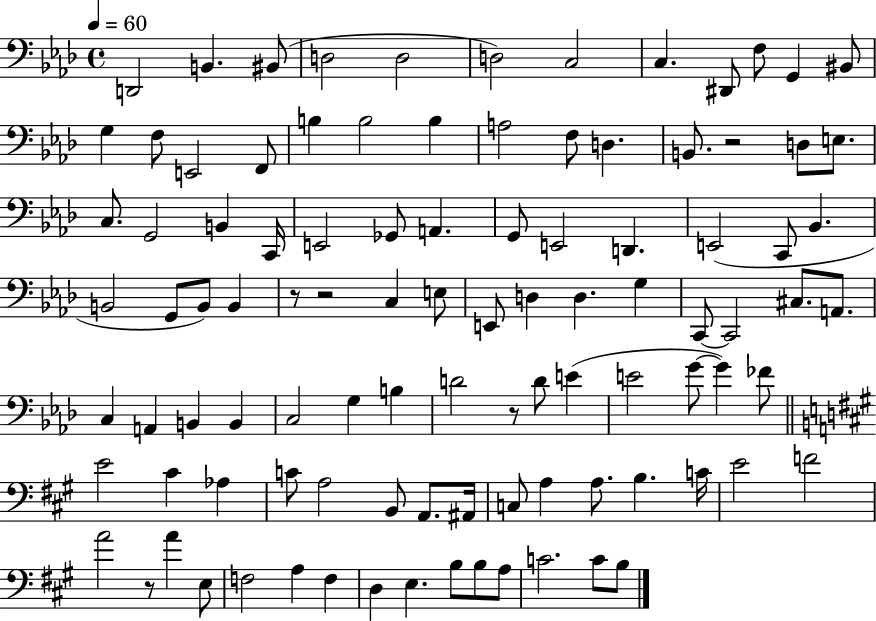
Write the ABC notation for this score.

X:1
T:
M:C
L:1/8
Q:1/4=60
K:Ab clef=bass
=D,,4 =B,,3 (^B,, | =D,4 =D,4 | =D,4) C,4 | C,3 ^D,, F, G,,2 ^B,, |
G,2 F, =E,,4 F,, | =B,2 =B,4 =B,2 | =A,4 F, =D,3 | =B,,3/2 z4 =D, =E,3/2 |
C,3/2 G,,4 =B,,2 C,,/2 | =E,,4 _G,, =A,,3 | G,, =E,,4 =D,,3 | (=E,,4 C,, B,,3 |
=B,,4 G,, =B,,) =B,,2 | z z4 C,2 =E, | =E,, =D,2 =D,3 G,2 | C,,- C,,4 ^C,3/2 =A,,3/2 |
C,2 =A,,2 =B,,2 =B,,2 | C,4 G,2 =B,2 | =D4 z =D (=E2 | =E4 G- G2) _F ||
K:A clef=bass
E4 C2 _A,2 | =C A,4 B,, A,,3/2 ^A,,/2 | =C, A,2 A,3/2 B,3 =C/2 | E4 =F4 |
A4 z A2 E, | =F,4 A,2 =F,2 | D,2 E,3 B, B, A, | =C6 =C B, |]